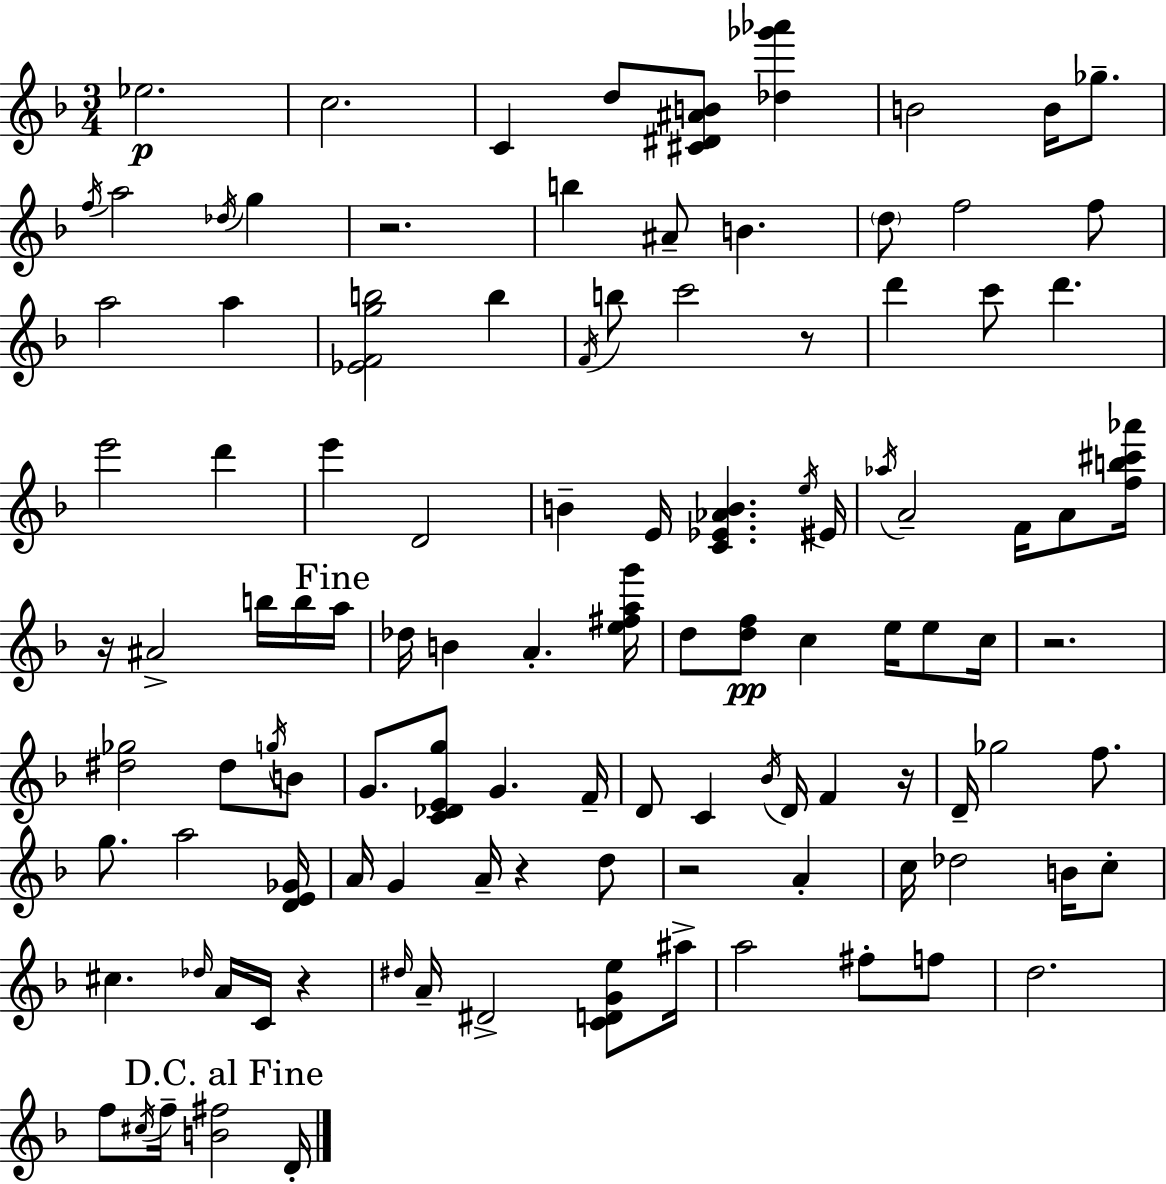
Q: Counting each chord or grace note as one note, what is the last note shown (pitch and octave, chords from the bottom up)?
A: D4